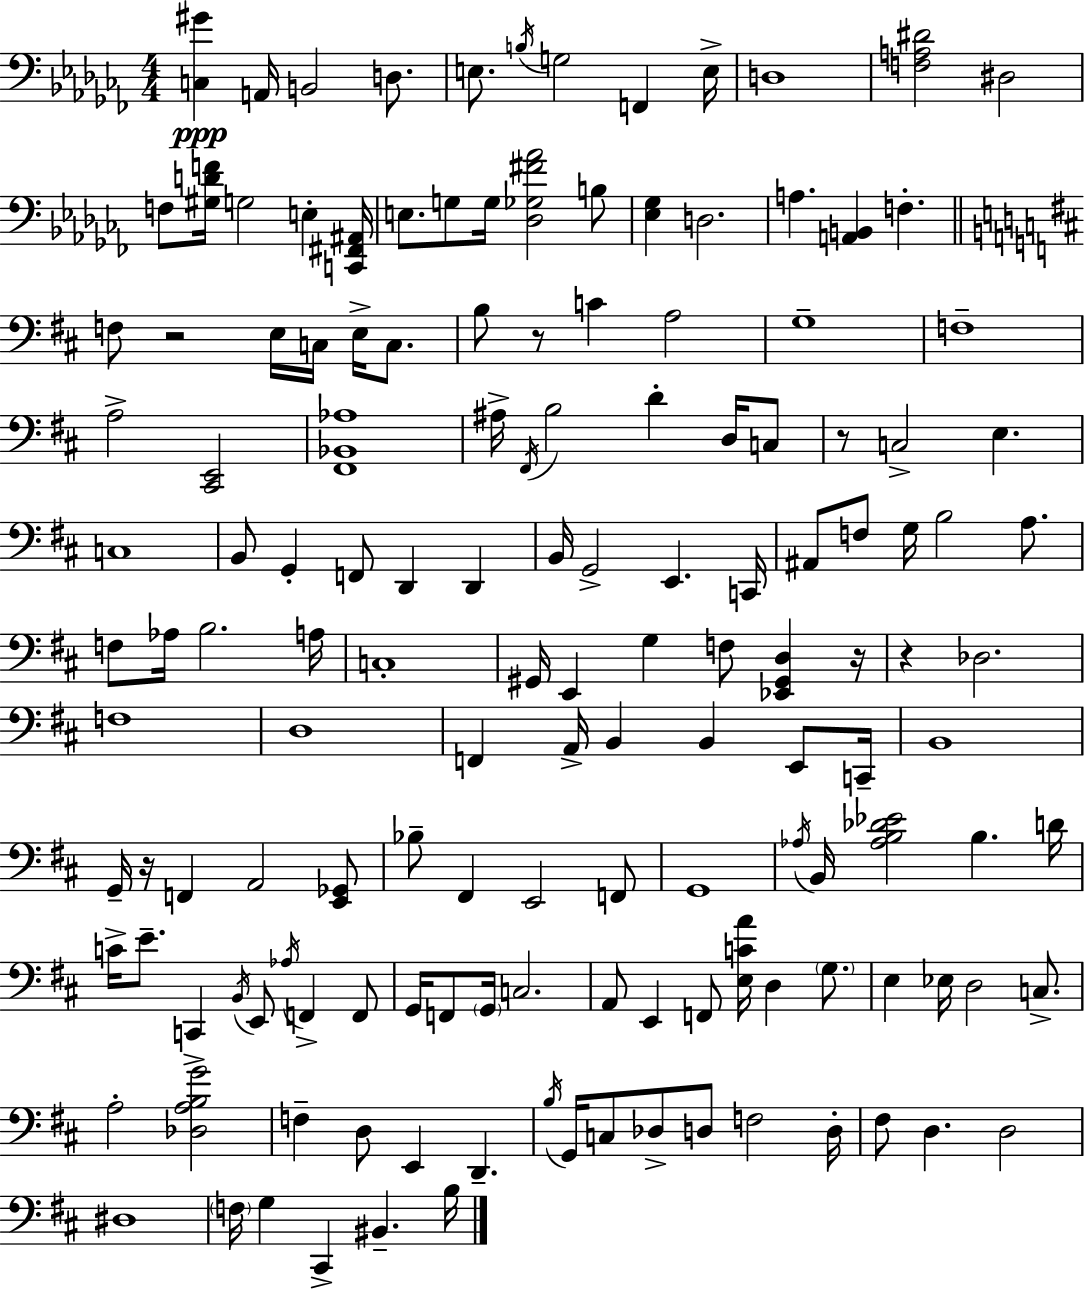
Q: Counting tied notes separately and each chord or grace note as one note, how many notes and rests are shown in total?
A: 147